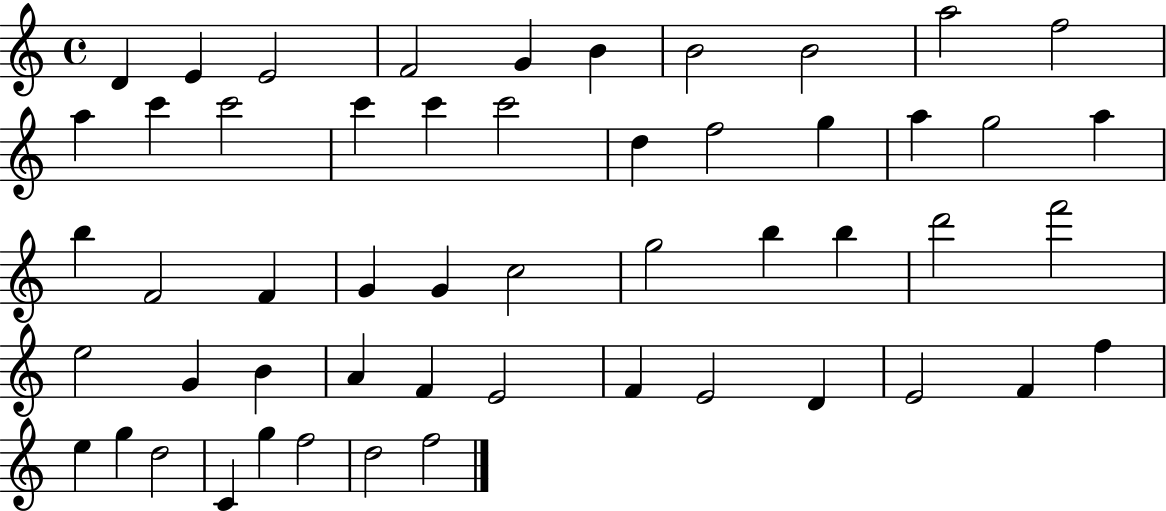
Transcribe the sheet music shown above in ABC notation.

X:1
T:
M:C
L:1/8
K:C
D2 E2 E4 | F4 G2 B2 | B4 B4 | a4 f4 |
a2 c'2 c'4 | c'2 c'2 c'4 | d2 f4 g2 | a2 g4 a2 |
b2 F4 F2 | G2 G2 c4 | g4 b2 b2 | d'4 f'4 |
e4 G2 B2 | A2 F2 E4 | F2 E4 D2 | E4 F2 f2 |
e2 g2 d4 | C2 g2 f4 | d4 f4 |]